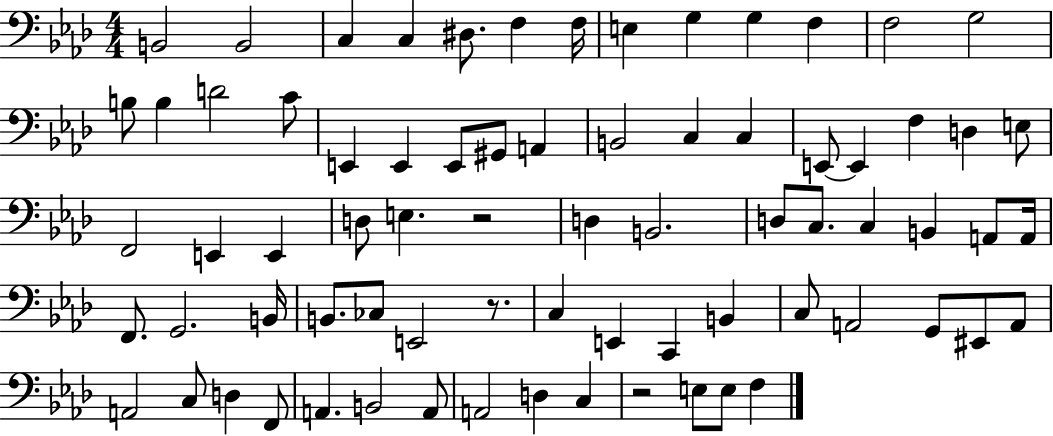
B2/h B2/h C3/q C3/q D#3/e. F3/q F3/s E3/q G3/q G3/q F3/q F3/h G3/h B3/e B3/q D4/h C4/e E2/q E2/q E2/e G#2/e A2/q B2/h C3/q C3/q E2/e E2/q F3/q D3/q E3/e F2/h E2/q E2/q D3/e E3/q. R/h D3/q B2/h. D3/e C3/e. C3/q B2/q A2/e A2/s F2/e. G2/h. B2/s B2/e. Cb3/e E2/h R/e. C3/q E2/q C2/q B2/q C3/e A2/h G2/e E#2/e A2/e A2/h C3/e D3/q F2/e A2/q. B2/h A2/e A2/h D3/q C3/q R/h E3/e E3/e F3/q